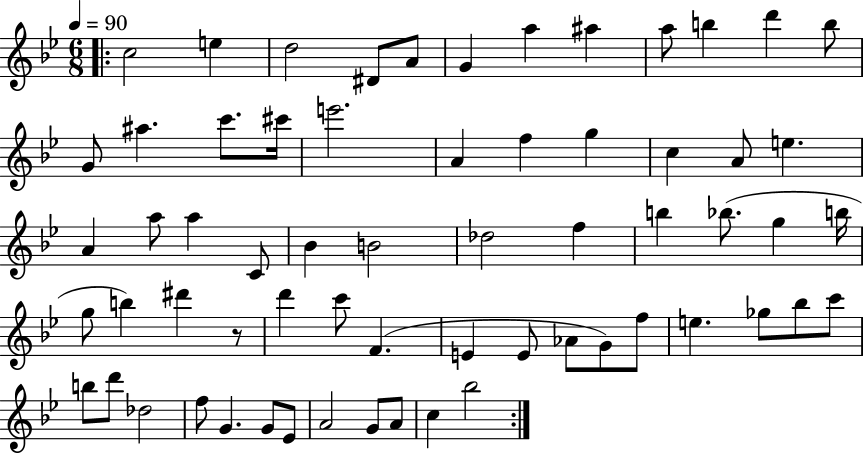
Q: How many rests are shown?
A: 1